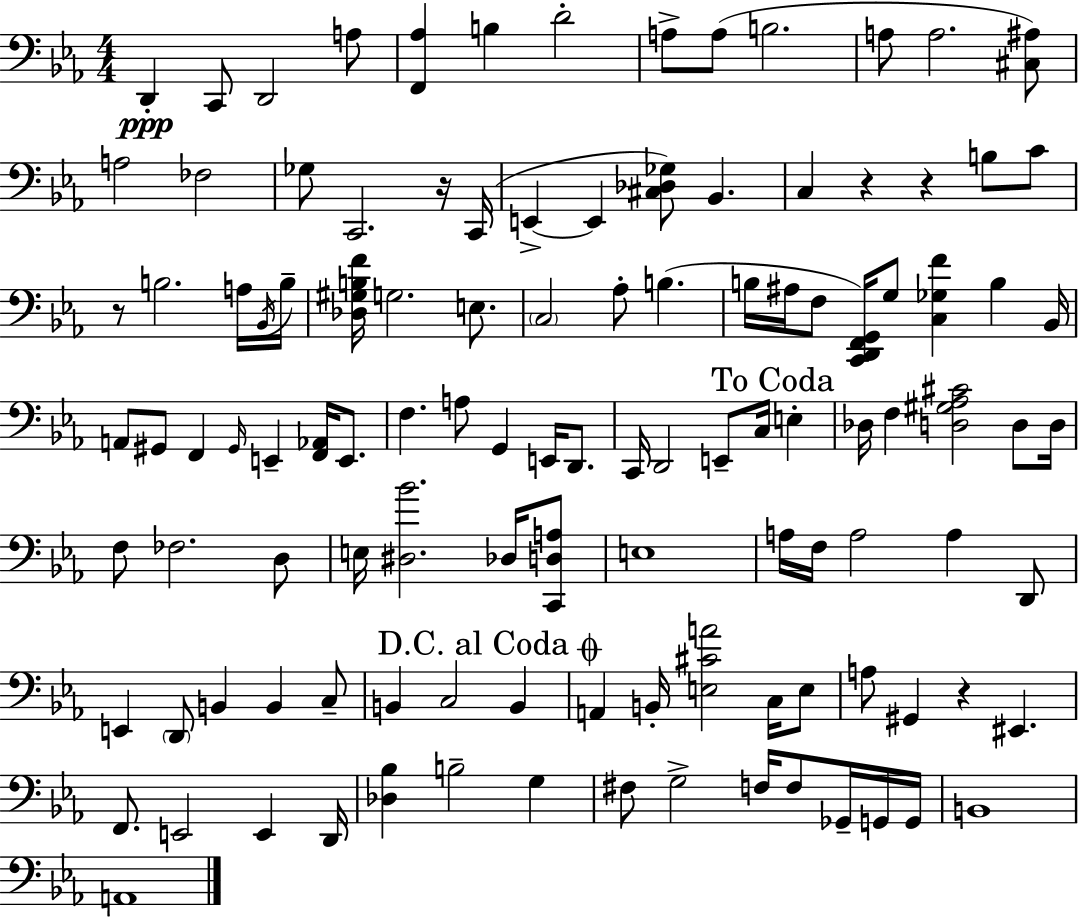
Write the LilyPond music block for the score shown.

{
  \clef bass
  \numericTimeSignature
  \time 4/4
  \key c \minor
  d,4-.\ppp c,8 d,2 a8 | <f, aes>4 b4 d'2-. | a8-> a8( b2. | a8 a2. <cis ais>8) | \break a2 fes2 | ges8 c,2. r16 c,16( | e,4->~ e,4 <cis des ges>8) bes,4. | c4 r4 r4 b8 c'8 | \break r8 b2. a16 \acciaccatura { bes,16 } b16-- | <des gis b f'>16 g2. e8. | \parenthesize c2 aes8-. b4.( | b16 ais16 f8 <c, d, f, g,>16) g8 <c ges f'>4 b4 bes,16 | \break a,8 gis,8 f,4 \grace { gis,16 } e,4-- <f, aes,>16 e,8. | f4. a8 g,4 e,16 d,8. | c,16 d,2 e,8-- c16 e4-. | \once \override Score.RehearsalMark.break-visibility = #begin-of-line-invisible \once \override Score.RehearsalMark.self-alignment-X = #RIGHT \mark "To Coda" des16 f4 <d gis aes cis'>2 d8 d16 | \break f8 fes2. d8 | e16 <dis bes'>2. des16 <c, d a>8 | e1 | a16 f16 a2 a4 d,8 | \break e,4 \parenthesize d,8 b,4 b,4 c8-- | b,4 c2 b,4 | \once \override Score.RehearsalMark.break-visibility = #begin-of-line-invisible \once \override Score.RehearsalMark.self-alignment-X = #RIGHT \mark "D.C. al Coda" <>^\markup { \musicglyph "scripts.coda" } a,4 b,16-. <e cis' a'>2 c16 e8 | a8 gis,4 r4 eis,4. | \break f,8. e,2 e,4 d,16 | <des bes>4 b2-- g4 | fis8 g2-> f16 f8 ges,16-- g,16 g,16 | b,1 | \break a,1 | \bar "|."
}